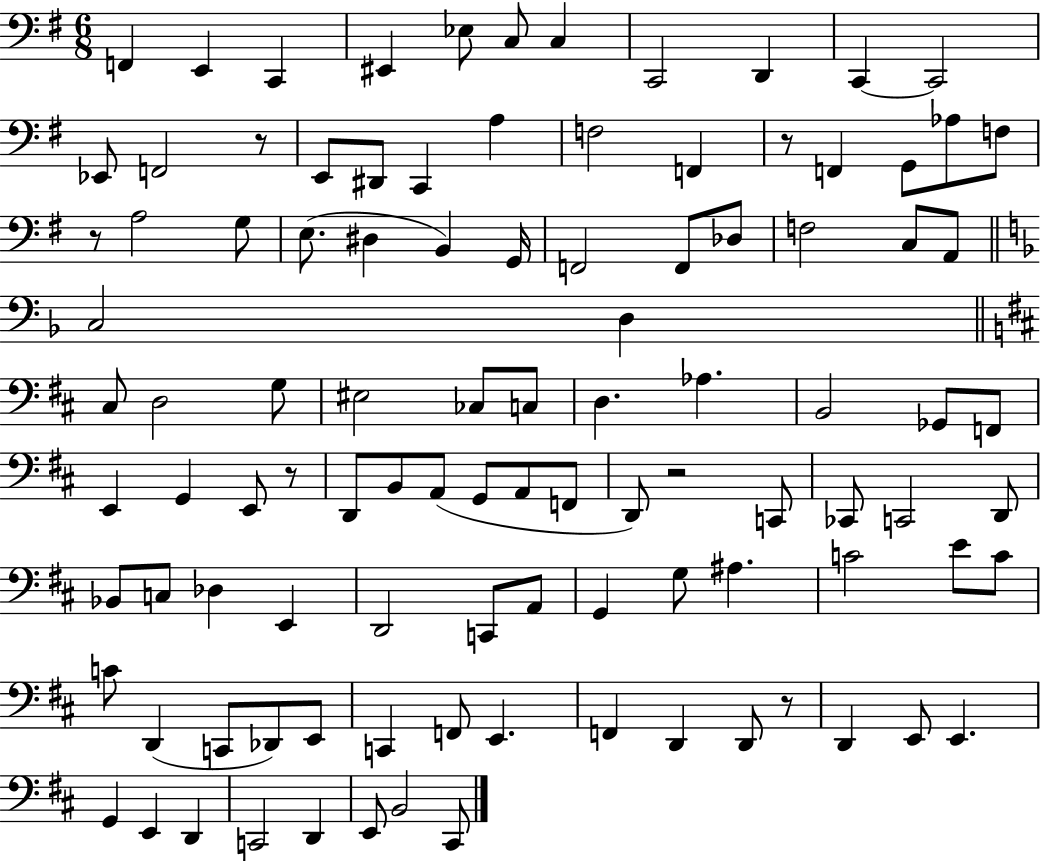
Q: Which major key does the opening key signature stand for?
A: G major